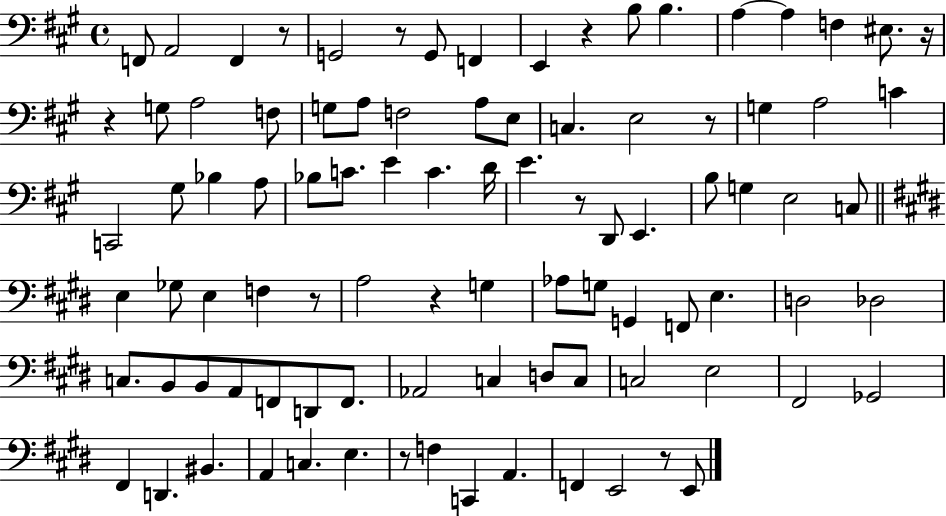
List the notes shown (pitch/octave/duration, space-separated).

F2/e A2/h F2/q R/e G2/h R/e G2/e F2/q E2/q R/q B3/e B3/q. A3/q A3/q F3/q E#3/e. R/s R/q G3/e A3/h F3/e G3/e A3/e F3/h A3/e E3/e C3/q. E3/h R/e G3/q A3/h C4/q C2/h G#3/e Bb3/q A3/e Bb3/e C4/e. E4/q C4/q. D4/s E4/q. R/e D2/e E2/q. B3/e G3/q E3/h C3/e E3/q Gb3/e E3/q F3/q R/e A3/h R/q G3/q Ab3/e G3/e G2/q F2/e E3/q. D3/h Db3/h C3/e. B2/e B2/e A2/e F2/e D2/e F2/e. Ab2/h C3/q D3/e C3/e C3/h E3/h F#2/h Gb2/h F#2/q D2/q. B#2/q. A2/q C3/q. E3/q. R/e F3/q C2/q A2/q. F2/q E2/h R/e E2/e